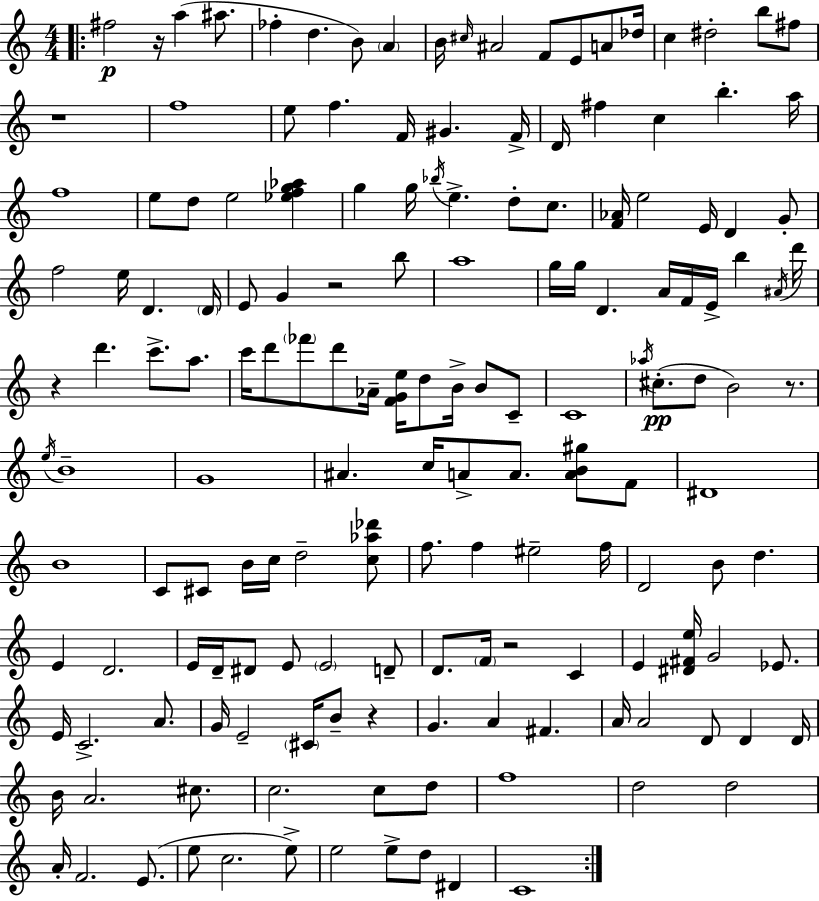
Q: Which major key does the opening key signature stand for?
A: C major